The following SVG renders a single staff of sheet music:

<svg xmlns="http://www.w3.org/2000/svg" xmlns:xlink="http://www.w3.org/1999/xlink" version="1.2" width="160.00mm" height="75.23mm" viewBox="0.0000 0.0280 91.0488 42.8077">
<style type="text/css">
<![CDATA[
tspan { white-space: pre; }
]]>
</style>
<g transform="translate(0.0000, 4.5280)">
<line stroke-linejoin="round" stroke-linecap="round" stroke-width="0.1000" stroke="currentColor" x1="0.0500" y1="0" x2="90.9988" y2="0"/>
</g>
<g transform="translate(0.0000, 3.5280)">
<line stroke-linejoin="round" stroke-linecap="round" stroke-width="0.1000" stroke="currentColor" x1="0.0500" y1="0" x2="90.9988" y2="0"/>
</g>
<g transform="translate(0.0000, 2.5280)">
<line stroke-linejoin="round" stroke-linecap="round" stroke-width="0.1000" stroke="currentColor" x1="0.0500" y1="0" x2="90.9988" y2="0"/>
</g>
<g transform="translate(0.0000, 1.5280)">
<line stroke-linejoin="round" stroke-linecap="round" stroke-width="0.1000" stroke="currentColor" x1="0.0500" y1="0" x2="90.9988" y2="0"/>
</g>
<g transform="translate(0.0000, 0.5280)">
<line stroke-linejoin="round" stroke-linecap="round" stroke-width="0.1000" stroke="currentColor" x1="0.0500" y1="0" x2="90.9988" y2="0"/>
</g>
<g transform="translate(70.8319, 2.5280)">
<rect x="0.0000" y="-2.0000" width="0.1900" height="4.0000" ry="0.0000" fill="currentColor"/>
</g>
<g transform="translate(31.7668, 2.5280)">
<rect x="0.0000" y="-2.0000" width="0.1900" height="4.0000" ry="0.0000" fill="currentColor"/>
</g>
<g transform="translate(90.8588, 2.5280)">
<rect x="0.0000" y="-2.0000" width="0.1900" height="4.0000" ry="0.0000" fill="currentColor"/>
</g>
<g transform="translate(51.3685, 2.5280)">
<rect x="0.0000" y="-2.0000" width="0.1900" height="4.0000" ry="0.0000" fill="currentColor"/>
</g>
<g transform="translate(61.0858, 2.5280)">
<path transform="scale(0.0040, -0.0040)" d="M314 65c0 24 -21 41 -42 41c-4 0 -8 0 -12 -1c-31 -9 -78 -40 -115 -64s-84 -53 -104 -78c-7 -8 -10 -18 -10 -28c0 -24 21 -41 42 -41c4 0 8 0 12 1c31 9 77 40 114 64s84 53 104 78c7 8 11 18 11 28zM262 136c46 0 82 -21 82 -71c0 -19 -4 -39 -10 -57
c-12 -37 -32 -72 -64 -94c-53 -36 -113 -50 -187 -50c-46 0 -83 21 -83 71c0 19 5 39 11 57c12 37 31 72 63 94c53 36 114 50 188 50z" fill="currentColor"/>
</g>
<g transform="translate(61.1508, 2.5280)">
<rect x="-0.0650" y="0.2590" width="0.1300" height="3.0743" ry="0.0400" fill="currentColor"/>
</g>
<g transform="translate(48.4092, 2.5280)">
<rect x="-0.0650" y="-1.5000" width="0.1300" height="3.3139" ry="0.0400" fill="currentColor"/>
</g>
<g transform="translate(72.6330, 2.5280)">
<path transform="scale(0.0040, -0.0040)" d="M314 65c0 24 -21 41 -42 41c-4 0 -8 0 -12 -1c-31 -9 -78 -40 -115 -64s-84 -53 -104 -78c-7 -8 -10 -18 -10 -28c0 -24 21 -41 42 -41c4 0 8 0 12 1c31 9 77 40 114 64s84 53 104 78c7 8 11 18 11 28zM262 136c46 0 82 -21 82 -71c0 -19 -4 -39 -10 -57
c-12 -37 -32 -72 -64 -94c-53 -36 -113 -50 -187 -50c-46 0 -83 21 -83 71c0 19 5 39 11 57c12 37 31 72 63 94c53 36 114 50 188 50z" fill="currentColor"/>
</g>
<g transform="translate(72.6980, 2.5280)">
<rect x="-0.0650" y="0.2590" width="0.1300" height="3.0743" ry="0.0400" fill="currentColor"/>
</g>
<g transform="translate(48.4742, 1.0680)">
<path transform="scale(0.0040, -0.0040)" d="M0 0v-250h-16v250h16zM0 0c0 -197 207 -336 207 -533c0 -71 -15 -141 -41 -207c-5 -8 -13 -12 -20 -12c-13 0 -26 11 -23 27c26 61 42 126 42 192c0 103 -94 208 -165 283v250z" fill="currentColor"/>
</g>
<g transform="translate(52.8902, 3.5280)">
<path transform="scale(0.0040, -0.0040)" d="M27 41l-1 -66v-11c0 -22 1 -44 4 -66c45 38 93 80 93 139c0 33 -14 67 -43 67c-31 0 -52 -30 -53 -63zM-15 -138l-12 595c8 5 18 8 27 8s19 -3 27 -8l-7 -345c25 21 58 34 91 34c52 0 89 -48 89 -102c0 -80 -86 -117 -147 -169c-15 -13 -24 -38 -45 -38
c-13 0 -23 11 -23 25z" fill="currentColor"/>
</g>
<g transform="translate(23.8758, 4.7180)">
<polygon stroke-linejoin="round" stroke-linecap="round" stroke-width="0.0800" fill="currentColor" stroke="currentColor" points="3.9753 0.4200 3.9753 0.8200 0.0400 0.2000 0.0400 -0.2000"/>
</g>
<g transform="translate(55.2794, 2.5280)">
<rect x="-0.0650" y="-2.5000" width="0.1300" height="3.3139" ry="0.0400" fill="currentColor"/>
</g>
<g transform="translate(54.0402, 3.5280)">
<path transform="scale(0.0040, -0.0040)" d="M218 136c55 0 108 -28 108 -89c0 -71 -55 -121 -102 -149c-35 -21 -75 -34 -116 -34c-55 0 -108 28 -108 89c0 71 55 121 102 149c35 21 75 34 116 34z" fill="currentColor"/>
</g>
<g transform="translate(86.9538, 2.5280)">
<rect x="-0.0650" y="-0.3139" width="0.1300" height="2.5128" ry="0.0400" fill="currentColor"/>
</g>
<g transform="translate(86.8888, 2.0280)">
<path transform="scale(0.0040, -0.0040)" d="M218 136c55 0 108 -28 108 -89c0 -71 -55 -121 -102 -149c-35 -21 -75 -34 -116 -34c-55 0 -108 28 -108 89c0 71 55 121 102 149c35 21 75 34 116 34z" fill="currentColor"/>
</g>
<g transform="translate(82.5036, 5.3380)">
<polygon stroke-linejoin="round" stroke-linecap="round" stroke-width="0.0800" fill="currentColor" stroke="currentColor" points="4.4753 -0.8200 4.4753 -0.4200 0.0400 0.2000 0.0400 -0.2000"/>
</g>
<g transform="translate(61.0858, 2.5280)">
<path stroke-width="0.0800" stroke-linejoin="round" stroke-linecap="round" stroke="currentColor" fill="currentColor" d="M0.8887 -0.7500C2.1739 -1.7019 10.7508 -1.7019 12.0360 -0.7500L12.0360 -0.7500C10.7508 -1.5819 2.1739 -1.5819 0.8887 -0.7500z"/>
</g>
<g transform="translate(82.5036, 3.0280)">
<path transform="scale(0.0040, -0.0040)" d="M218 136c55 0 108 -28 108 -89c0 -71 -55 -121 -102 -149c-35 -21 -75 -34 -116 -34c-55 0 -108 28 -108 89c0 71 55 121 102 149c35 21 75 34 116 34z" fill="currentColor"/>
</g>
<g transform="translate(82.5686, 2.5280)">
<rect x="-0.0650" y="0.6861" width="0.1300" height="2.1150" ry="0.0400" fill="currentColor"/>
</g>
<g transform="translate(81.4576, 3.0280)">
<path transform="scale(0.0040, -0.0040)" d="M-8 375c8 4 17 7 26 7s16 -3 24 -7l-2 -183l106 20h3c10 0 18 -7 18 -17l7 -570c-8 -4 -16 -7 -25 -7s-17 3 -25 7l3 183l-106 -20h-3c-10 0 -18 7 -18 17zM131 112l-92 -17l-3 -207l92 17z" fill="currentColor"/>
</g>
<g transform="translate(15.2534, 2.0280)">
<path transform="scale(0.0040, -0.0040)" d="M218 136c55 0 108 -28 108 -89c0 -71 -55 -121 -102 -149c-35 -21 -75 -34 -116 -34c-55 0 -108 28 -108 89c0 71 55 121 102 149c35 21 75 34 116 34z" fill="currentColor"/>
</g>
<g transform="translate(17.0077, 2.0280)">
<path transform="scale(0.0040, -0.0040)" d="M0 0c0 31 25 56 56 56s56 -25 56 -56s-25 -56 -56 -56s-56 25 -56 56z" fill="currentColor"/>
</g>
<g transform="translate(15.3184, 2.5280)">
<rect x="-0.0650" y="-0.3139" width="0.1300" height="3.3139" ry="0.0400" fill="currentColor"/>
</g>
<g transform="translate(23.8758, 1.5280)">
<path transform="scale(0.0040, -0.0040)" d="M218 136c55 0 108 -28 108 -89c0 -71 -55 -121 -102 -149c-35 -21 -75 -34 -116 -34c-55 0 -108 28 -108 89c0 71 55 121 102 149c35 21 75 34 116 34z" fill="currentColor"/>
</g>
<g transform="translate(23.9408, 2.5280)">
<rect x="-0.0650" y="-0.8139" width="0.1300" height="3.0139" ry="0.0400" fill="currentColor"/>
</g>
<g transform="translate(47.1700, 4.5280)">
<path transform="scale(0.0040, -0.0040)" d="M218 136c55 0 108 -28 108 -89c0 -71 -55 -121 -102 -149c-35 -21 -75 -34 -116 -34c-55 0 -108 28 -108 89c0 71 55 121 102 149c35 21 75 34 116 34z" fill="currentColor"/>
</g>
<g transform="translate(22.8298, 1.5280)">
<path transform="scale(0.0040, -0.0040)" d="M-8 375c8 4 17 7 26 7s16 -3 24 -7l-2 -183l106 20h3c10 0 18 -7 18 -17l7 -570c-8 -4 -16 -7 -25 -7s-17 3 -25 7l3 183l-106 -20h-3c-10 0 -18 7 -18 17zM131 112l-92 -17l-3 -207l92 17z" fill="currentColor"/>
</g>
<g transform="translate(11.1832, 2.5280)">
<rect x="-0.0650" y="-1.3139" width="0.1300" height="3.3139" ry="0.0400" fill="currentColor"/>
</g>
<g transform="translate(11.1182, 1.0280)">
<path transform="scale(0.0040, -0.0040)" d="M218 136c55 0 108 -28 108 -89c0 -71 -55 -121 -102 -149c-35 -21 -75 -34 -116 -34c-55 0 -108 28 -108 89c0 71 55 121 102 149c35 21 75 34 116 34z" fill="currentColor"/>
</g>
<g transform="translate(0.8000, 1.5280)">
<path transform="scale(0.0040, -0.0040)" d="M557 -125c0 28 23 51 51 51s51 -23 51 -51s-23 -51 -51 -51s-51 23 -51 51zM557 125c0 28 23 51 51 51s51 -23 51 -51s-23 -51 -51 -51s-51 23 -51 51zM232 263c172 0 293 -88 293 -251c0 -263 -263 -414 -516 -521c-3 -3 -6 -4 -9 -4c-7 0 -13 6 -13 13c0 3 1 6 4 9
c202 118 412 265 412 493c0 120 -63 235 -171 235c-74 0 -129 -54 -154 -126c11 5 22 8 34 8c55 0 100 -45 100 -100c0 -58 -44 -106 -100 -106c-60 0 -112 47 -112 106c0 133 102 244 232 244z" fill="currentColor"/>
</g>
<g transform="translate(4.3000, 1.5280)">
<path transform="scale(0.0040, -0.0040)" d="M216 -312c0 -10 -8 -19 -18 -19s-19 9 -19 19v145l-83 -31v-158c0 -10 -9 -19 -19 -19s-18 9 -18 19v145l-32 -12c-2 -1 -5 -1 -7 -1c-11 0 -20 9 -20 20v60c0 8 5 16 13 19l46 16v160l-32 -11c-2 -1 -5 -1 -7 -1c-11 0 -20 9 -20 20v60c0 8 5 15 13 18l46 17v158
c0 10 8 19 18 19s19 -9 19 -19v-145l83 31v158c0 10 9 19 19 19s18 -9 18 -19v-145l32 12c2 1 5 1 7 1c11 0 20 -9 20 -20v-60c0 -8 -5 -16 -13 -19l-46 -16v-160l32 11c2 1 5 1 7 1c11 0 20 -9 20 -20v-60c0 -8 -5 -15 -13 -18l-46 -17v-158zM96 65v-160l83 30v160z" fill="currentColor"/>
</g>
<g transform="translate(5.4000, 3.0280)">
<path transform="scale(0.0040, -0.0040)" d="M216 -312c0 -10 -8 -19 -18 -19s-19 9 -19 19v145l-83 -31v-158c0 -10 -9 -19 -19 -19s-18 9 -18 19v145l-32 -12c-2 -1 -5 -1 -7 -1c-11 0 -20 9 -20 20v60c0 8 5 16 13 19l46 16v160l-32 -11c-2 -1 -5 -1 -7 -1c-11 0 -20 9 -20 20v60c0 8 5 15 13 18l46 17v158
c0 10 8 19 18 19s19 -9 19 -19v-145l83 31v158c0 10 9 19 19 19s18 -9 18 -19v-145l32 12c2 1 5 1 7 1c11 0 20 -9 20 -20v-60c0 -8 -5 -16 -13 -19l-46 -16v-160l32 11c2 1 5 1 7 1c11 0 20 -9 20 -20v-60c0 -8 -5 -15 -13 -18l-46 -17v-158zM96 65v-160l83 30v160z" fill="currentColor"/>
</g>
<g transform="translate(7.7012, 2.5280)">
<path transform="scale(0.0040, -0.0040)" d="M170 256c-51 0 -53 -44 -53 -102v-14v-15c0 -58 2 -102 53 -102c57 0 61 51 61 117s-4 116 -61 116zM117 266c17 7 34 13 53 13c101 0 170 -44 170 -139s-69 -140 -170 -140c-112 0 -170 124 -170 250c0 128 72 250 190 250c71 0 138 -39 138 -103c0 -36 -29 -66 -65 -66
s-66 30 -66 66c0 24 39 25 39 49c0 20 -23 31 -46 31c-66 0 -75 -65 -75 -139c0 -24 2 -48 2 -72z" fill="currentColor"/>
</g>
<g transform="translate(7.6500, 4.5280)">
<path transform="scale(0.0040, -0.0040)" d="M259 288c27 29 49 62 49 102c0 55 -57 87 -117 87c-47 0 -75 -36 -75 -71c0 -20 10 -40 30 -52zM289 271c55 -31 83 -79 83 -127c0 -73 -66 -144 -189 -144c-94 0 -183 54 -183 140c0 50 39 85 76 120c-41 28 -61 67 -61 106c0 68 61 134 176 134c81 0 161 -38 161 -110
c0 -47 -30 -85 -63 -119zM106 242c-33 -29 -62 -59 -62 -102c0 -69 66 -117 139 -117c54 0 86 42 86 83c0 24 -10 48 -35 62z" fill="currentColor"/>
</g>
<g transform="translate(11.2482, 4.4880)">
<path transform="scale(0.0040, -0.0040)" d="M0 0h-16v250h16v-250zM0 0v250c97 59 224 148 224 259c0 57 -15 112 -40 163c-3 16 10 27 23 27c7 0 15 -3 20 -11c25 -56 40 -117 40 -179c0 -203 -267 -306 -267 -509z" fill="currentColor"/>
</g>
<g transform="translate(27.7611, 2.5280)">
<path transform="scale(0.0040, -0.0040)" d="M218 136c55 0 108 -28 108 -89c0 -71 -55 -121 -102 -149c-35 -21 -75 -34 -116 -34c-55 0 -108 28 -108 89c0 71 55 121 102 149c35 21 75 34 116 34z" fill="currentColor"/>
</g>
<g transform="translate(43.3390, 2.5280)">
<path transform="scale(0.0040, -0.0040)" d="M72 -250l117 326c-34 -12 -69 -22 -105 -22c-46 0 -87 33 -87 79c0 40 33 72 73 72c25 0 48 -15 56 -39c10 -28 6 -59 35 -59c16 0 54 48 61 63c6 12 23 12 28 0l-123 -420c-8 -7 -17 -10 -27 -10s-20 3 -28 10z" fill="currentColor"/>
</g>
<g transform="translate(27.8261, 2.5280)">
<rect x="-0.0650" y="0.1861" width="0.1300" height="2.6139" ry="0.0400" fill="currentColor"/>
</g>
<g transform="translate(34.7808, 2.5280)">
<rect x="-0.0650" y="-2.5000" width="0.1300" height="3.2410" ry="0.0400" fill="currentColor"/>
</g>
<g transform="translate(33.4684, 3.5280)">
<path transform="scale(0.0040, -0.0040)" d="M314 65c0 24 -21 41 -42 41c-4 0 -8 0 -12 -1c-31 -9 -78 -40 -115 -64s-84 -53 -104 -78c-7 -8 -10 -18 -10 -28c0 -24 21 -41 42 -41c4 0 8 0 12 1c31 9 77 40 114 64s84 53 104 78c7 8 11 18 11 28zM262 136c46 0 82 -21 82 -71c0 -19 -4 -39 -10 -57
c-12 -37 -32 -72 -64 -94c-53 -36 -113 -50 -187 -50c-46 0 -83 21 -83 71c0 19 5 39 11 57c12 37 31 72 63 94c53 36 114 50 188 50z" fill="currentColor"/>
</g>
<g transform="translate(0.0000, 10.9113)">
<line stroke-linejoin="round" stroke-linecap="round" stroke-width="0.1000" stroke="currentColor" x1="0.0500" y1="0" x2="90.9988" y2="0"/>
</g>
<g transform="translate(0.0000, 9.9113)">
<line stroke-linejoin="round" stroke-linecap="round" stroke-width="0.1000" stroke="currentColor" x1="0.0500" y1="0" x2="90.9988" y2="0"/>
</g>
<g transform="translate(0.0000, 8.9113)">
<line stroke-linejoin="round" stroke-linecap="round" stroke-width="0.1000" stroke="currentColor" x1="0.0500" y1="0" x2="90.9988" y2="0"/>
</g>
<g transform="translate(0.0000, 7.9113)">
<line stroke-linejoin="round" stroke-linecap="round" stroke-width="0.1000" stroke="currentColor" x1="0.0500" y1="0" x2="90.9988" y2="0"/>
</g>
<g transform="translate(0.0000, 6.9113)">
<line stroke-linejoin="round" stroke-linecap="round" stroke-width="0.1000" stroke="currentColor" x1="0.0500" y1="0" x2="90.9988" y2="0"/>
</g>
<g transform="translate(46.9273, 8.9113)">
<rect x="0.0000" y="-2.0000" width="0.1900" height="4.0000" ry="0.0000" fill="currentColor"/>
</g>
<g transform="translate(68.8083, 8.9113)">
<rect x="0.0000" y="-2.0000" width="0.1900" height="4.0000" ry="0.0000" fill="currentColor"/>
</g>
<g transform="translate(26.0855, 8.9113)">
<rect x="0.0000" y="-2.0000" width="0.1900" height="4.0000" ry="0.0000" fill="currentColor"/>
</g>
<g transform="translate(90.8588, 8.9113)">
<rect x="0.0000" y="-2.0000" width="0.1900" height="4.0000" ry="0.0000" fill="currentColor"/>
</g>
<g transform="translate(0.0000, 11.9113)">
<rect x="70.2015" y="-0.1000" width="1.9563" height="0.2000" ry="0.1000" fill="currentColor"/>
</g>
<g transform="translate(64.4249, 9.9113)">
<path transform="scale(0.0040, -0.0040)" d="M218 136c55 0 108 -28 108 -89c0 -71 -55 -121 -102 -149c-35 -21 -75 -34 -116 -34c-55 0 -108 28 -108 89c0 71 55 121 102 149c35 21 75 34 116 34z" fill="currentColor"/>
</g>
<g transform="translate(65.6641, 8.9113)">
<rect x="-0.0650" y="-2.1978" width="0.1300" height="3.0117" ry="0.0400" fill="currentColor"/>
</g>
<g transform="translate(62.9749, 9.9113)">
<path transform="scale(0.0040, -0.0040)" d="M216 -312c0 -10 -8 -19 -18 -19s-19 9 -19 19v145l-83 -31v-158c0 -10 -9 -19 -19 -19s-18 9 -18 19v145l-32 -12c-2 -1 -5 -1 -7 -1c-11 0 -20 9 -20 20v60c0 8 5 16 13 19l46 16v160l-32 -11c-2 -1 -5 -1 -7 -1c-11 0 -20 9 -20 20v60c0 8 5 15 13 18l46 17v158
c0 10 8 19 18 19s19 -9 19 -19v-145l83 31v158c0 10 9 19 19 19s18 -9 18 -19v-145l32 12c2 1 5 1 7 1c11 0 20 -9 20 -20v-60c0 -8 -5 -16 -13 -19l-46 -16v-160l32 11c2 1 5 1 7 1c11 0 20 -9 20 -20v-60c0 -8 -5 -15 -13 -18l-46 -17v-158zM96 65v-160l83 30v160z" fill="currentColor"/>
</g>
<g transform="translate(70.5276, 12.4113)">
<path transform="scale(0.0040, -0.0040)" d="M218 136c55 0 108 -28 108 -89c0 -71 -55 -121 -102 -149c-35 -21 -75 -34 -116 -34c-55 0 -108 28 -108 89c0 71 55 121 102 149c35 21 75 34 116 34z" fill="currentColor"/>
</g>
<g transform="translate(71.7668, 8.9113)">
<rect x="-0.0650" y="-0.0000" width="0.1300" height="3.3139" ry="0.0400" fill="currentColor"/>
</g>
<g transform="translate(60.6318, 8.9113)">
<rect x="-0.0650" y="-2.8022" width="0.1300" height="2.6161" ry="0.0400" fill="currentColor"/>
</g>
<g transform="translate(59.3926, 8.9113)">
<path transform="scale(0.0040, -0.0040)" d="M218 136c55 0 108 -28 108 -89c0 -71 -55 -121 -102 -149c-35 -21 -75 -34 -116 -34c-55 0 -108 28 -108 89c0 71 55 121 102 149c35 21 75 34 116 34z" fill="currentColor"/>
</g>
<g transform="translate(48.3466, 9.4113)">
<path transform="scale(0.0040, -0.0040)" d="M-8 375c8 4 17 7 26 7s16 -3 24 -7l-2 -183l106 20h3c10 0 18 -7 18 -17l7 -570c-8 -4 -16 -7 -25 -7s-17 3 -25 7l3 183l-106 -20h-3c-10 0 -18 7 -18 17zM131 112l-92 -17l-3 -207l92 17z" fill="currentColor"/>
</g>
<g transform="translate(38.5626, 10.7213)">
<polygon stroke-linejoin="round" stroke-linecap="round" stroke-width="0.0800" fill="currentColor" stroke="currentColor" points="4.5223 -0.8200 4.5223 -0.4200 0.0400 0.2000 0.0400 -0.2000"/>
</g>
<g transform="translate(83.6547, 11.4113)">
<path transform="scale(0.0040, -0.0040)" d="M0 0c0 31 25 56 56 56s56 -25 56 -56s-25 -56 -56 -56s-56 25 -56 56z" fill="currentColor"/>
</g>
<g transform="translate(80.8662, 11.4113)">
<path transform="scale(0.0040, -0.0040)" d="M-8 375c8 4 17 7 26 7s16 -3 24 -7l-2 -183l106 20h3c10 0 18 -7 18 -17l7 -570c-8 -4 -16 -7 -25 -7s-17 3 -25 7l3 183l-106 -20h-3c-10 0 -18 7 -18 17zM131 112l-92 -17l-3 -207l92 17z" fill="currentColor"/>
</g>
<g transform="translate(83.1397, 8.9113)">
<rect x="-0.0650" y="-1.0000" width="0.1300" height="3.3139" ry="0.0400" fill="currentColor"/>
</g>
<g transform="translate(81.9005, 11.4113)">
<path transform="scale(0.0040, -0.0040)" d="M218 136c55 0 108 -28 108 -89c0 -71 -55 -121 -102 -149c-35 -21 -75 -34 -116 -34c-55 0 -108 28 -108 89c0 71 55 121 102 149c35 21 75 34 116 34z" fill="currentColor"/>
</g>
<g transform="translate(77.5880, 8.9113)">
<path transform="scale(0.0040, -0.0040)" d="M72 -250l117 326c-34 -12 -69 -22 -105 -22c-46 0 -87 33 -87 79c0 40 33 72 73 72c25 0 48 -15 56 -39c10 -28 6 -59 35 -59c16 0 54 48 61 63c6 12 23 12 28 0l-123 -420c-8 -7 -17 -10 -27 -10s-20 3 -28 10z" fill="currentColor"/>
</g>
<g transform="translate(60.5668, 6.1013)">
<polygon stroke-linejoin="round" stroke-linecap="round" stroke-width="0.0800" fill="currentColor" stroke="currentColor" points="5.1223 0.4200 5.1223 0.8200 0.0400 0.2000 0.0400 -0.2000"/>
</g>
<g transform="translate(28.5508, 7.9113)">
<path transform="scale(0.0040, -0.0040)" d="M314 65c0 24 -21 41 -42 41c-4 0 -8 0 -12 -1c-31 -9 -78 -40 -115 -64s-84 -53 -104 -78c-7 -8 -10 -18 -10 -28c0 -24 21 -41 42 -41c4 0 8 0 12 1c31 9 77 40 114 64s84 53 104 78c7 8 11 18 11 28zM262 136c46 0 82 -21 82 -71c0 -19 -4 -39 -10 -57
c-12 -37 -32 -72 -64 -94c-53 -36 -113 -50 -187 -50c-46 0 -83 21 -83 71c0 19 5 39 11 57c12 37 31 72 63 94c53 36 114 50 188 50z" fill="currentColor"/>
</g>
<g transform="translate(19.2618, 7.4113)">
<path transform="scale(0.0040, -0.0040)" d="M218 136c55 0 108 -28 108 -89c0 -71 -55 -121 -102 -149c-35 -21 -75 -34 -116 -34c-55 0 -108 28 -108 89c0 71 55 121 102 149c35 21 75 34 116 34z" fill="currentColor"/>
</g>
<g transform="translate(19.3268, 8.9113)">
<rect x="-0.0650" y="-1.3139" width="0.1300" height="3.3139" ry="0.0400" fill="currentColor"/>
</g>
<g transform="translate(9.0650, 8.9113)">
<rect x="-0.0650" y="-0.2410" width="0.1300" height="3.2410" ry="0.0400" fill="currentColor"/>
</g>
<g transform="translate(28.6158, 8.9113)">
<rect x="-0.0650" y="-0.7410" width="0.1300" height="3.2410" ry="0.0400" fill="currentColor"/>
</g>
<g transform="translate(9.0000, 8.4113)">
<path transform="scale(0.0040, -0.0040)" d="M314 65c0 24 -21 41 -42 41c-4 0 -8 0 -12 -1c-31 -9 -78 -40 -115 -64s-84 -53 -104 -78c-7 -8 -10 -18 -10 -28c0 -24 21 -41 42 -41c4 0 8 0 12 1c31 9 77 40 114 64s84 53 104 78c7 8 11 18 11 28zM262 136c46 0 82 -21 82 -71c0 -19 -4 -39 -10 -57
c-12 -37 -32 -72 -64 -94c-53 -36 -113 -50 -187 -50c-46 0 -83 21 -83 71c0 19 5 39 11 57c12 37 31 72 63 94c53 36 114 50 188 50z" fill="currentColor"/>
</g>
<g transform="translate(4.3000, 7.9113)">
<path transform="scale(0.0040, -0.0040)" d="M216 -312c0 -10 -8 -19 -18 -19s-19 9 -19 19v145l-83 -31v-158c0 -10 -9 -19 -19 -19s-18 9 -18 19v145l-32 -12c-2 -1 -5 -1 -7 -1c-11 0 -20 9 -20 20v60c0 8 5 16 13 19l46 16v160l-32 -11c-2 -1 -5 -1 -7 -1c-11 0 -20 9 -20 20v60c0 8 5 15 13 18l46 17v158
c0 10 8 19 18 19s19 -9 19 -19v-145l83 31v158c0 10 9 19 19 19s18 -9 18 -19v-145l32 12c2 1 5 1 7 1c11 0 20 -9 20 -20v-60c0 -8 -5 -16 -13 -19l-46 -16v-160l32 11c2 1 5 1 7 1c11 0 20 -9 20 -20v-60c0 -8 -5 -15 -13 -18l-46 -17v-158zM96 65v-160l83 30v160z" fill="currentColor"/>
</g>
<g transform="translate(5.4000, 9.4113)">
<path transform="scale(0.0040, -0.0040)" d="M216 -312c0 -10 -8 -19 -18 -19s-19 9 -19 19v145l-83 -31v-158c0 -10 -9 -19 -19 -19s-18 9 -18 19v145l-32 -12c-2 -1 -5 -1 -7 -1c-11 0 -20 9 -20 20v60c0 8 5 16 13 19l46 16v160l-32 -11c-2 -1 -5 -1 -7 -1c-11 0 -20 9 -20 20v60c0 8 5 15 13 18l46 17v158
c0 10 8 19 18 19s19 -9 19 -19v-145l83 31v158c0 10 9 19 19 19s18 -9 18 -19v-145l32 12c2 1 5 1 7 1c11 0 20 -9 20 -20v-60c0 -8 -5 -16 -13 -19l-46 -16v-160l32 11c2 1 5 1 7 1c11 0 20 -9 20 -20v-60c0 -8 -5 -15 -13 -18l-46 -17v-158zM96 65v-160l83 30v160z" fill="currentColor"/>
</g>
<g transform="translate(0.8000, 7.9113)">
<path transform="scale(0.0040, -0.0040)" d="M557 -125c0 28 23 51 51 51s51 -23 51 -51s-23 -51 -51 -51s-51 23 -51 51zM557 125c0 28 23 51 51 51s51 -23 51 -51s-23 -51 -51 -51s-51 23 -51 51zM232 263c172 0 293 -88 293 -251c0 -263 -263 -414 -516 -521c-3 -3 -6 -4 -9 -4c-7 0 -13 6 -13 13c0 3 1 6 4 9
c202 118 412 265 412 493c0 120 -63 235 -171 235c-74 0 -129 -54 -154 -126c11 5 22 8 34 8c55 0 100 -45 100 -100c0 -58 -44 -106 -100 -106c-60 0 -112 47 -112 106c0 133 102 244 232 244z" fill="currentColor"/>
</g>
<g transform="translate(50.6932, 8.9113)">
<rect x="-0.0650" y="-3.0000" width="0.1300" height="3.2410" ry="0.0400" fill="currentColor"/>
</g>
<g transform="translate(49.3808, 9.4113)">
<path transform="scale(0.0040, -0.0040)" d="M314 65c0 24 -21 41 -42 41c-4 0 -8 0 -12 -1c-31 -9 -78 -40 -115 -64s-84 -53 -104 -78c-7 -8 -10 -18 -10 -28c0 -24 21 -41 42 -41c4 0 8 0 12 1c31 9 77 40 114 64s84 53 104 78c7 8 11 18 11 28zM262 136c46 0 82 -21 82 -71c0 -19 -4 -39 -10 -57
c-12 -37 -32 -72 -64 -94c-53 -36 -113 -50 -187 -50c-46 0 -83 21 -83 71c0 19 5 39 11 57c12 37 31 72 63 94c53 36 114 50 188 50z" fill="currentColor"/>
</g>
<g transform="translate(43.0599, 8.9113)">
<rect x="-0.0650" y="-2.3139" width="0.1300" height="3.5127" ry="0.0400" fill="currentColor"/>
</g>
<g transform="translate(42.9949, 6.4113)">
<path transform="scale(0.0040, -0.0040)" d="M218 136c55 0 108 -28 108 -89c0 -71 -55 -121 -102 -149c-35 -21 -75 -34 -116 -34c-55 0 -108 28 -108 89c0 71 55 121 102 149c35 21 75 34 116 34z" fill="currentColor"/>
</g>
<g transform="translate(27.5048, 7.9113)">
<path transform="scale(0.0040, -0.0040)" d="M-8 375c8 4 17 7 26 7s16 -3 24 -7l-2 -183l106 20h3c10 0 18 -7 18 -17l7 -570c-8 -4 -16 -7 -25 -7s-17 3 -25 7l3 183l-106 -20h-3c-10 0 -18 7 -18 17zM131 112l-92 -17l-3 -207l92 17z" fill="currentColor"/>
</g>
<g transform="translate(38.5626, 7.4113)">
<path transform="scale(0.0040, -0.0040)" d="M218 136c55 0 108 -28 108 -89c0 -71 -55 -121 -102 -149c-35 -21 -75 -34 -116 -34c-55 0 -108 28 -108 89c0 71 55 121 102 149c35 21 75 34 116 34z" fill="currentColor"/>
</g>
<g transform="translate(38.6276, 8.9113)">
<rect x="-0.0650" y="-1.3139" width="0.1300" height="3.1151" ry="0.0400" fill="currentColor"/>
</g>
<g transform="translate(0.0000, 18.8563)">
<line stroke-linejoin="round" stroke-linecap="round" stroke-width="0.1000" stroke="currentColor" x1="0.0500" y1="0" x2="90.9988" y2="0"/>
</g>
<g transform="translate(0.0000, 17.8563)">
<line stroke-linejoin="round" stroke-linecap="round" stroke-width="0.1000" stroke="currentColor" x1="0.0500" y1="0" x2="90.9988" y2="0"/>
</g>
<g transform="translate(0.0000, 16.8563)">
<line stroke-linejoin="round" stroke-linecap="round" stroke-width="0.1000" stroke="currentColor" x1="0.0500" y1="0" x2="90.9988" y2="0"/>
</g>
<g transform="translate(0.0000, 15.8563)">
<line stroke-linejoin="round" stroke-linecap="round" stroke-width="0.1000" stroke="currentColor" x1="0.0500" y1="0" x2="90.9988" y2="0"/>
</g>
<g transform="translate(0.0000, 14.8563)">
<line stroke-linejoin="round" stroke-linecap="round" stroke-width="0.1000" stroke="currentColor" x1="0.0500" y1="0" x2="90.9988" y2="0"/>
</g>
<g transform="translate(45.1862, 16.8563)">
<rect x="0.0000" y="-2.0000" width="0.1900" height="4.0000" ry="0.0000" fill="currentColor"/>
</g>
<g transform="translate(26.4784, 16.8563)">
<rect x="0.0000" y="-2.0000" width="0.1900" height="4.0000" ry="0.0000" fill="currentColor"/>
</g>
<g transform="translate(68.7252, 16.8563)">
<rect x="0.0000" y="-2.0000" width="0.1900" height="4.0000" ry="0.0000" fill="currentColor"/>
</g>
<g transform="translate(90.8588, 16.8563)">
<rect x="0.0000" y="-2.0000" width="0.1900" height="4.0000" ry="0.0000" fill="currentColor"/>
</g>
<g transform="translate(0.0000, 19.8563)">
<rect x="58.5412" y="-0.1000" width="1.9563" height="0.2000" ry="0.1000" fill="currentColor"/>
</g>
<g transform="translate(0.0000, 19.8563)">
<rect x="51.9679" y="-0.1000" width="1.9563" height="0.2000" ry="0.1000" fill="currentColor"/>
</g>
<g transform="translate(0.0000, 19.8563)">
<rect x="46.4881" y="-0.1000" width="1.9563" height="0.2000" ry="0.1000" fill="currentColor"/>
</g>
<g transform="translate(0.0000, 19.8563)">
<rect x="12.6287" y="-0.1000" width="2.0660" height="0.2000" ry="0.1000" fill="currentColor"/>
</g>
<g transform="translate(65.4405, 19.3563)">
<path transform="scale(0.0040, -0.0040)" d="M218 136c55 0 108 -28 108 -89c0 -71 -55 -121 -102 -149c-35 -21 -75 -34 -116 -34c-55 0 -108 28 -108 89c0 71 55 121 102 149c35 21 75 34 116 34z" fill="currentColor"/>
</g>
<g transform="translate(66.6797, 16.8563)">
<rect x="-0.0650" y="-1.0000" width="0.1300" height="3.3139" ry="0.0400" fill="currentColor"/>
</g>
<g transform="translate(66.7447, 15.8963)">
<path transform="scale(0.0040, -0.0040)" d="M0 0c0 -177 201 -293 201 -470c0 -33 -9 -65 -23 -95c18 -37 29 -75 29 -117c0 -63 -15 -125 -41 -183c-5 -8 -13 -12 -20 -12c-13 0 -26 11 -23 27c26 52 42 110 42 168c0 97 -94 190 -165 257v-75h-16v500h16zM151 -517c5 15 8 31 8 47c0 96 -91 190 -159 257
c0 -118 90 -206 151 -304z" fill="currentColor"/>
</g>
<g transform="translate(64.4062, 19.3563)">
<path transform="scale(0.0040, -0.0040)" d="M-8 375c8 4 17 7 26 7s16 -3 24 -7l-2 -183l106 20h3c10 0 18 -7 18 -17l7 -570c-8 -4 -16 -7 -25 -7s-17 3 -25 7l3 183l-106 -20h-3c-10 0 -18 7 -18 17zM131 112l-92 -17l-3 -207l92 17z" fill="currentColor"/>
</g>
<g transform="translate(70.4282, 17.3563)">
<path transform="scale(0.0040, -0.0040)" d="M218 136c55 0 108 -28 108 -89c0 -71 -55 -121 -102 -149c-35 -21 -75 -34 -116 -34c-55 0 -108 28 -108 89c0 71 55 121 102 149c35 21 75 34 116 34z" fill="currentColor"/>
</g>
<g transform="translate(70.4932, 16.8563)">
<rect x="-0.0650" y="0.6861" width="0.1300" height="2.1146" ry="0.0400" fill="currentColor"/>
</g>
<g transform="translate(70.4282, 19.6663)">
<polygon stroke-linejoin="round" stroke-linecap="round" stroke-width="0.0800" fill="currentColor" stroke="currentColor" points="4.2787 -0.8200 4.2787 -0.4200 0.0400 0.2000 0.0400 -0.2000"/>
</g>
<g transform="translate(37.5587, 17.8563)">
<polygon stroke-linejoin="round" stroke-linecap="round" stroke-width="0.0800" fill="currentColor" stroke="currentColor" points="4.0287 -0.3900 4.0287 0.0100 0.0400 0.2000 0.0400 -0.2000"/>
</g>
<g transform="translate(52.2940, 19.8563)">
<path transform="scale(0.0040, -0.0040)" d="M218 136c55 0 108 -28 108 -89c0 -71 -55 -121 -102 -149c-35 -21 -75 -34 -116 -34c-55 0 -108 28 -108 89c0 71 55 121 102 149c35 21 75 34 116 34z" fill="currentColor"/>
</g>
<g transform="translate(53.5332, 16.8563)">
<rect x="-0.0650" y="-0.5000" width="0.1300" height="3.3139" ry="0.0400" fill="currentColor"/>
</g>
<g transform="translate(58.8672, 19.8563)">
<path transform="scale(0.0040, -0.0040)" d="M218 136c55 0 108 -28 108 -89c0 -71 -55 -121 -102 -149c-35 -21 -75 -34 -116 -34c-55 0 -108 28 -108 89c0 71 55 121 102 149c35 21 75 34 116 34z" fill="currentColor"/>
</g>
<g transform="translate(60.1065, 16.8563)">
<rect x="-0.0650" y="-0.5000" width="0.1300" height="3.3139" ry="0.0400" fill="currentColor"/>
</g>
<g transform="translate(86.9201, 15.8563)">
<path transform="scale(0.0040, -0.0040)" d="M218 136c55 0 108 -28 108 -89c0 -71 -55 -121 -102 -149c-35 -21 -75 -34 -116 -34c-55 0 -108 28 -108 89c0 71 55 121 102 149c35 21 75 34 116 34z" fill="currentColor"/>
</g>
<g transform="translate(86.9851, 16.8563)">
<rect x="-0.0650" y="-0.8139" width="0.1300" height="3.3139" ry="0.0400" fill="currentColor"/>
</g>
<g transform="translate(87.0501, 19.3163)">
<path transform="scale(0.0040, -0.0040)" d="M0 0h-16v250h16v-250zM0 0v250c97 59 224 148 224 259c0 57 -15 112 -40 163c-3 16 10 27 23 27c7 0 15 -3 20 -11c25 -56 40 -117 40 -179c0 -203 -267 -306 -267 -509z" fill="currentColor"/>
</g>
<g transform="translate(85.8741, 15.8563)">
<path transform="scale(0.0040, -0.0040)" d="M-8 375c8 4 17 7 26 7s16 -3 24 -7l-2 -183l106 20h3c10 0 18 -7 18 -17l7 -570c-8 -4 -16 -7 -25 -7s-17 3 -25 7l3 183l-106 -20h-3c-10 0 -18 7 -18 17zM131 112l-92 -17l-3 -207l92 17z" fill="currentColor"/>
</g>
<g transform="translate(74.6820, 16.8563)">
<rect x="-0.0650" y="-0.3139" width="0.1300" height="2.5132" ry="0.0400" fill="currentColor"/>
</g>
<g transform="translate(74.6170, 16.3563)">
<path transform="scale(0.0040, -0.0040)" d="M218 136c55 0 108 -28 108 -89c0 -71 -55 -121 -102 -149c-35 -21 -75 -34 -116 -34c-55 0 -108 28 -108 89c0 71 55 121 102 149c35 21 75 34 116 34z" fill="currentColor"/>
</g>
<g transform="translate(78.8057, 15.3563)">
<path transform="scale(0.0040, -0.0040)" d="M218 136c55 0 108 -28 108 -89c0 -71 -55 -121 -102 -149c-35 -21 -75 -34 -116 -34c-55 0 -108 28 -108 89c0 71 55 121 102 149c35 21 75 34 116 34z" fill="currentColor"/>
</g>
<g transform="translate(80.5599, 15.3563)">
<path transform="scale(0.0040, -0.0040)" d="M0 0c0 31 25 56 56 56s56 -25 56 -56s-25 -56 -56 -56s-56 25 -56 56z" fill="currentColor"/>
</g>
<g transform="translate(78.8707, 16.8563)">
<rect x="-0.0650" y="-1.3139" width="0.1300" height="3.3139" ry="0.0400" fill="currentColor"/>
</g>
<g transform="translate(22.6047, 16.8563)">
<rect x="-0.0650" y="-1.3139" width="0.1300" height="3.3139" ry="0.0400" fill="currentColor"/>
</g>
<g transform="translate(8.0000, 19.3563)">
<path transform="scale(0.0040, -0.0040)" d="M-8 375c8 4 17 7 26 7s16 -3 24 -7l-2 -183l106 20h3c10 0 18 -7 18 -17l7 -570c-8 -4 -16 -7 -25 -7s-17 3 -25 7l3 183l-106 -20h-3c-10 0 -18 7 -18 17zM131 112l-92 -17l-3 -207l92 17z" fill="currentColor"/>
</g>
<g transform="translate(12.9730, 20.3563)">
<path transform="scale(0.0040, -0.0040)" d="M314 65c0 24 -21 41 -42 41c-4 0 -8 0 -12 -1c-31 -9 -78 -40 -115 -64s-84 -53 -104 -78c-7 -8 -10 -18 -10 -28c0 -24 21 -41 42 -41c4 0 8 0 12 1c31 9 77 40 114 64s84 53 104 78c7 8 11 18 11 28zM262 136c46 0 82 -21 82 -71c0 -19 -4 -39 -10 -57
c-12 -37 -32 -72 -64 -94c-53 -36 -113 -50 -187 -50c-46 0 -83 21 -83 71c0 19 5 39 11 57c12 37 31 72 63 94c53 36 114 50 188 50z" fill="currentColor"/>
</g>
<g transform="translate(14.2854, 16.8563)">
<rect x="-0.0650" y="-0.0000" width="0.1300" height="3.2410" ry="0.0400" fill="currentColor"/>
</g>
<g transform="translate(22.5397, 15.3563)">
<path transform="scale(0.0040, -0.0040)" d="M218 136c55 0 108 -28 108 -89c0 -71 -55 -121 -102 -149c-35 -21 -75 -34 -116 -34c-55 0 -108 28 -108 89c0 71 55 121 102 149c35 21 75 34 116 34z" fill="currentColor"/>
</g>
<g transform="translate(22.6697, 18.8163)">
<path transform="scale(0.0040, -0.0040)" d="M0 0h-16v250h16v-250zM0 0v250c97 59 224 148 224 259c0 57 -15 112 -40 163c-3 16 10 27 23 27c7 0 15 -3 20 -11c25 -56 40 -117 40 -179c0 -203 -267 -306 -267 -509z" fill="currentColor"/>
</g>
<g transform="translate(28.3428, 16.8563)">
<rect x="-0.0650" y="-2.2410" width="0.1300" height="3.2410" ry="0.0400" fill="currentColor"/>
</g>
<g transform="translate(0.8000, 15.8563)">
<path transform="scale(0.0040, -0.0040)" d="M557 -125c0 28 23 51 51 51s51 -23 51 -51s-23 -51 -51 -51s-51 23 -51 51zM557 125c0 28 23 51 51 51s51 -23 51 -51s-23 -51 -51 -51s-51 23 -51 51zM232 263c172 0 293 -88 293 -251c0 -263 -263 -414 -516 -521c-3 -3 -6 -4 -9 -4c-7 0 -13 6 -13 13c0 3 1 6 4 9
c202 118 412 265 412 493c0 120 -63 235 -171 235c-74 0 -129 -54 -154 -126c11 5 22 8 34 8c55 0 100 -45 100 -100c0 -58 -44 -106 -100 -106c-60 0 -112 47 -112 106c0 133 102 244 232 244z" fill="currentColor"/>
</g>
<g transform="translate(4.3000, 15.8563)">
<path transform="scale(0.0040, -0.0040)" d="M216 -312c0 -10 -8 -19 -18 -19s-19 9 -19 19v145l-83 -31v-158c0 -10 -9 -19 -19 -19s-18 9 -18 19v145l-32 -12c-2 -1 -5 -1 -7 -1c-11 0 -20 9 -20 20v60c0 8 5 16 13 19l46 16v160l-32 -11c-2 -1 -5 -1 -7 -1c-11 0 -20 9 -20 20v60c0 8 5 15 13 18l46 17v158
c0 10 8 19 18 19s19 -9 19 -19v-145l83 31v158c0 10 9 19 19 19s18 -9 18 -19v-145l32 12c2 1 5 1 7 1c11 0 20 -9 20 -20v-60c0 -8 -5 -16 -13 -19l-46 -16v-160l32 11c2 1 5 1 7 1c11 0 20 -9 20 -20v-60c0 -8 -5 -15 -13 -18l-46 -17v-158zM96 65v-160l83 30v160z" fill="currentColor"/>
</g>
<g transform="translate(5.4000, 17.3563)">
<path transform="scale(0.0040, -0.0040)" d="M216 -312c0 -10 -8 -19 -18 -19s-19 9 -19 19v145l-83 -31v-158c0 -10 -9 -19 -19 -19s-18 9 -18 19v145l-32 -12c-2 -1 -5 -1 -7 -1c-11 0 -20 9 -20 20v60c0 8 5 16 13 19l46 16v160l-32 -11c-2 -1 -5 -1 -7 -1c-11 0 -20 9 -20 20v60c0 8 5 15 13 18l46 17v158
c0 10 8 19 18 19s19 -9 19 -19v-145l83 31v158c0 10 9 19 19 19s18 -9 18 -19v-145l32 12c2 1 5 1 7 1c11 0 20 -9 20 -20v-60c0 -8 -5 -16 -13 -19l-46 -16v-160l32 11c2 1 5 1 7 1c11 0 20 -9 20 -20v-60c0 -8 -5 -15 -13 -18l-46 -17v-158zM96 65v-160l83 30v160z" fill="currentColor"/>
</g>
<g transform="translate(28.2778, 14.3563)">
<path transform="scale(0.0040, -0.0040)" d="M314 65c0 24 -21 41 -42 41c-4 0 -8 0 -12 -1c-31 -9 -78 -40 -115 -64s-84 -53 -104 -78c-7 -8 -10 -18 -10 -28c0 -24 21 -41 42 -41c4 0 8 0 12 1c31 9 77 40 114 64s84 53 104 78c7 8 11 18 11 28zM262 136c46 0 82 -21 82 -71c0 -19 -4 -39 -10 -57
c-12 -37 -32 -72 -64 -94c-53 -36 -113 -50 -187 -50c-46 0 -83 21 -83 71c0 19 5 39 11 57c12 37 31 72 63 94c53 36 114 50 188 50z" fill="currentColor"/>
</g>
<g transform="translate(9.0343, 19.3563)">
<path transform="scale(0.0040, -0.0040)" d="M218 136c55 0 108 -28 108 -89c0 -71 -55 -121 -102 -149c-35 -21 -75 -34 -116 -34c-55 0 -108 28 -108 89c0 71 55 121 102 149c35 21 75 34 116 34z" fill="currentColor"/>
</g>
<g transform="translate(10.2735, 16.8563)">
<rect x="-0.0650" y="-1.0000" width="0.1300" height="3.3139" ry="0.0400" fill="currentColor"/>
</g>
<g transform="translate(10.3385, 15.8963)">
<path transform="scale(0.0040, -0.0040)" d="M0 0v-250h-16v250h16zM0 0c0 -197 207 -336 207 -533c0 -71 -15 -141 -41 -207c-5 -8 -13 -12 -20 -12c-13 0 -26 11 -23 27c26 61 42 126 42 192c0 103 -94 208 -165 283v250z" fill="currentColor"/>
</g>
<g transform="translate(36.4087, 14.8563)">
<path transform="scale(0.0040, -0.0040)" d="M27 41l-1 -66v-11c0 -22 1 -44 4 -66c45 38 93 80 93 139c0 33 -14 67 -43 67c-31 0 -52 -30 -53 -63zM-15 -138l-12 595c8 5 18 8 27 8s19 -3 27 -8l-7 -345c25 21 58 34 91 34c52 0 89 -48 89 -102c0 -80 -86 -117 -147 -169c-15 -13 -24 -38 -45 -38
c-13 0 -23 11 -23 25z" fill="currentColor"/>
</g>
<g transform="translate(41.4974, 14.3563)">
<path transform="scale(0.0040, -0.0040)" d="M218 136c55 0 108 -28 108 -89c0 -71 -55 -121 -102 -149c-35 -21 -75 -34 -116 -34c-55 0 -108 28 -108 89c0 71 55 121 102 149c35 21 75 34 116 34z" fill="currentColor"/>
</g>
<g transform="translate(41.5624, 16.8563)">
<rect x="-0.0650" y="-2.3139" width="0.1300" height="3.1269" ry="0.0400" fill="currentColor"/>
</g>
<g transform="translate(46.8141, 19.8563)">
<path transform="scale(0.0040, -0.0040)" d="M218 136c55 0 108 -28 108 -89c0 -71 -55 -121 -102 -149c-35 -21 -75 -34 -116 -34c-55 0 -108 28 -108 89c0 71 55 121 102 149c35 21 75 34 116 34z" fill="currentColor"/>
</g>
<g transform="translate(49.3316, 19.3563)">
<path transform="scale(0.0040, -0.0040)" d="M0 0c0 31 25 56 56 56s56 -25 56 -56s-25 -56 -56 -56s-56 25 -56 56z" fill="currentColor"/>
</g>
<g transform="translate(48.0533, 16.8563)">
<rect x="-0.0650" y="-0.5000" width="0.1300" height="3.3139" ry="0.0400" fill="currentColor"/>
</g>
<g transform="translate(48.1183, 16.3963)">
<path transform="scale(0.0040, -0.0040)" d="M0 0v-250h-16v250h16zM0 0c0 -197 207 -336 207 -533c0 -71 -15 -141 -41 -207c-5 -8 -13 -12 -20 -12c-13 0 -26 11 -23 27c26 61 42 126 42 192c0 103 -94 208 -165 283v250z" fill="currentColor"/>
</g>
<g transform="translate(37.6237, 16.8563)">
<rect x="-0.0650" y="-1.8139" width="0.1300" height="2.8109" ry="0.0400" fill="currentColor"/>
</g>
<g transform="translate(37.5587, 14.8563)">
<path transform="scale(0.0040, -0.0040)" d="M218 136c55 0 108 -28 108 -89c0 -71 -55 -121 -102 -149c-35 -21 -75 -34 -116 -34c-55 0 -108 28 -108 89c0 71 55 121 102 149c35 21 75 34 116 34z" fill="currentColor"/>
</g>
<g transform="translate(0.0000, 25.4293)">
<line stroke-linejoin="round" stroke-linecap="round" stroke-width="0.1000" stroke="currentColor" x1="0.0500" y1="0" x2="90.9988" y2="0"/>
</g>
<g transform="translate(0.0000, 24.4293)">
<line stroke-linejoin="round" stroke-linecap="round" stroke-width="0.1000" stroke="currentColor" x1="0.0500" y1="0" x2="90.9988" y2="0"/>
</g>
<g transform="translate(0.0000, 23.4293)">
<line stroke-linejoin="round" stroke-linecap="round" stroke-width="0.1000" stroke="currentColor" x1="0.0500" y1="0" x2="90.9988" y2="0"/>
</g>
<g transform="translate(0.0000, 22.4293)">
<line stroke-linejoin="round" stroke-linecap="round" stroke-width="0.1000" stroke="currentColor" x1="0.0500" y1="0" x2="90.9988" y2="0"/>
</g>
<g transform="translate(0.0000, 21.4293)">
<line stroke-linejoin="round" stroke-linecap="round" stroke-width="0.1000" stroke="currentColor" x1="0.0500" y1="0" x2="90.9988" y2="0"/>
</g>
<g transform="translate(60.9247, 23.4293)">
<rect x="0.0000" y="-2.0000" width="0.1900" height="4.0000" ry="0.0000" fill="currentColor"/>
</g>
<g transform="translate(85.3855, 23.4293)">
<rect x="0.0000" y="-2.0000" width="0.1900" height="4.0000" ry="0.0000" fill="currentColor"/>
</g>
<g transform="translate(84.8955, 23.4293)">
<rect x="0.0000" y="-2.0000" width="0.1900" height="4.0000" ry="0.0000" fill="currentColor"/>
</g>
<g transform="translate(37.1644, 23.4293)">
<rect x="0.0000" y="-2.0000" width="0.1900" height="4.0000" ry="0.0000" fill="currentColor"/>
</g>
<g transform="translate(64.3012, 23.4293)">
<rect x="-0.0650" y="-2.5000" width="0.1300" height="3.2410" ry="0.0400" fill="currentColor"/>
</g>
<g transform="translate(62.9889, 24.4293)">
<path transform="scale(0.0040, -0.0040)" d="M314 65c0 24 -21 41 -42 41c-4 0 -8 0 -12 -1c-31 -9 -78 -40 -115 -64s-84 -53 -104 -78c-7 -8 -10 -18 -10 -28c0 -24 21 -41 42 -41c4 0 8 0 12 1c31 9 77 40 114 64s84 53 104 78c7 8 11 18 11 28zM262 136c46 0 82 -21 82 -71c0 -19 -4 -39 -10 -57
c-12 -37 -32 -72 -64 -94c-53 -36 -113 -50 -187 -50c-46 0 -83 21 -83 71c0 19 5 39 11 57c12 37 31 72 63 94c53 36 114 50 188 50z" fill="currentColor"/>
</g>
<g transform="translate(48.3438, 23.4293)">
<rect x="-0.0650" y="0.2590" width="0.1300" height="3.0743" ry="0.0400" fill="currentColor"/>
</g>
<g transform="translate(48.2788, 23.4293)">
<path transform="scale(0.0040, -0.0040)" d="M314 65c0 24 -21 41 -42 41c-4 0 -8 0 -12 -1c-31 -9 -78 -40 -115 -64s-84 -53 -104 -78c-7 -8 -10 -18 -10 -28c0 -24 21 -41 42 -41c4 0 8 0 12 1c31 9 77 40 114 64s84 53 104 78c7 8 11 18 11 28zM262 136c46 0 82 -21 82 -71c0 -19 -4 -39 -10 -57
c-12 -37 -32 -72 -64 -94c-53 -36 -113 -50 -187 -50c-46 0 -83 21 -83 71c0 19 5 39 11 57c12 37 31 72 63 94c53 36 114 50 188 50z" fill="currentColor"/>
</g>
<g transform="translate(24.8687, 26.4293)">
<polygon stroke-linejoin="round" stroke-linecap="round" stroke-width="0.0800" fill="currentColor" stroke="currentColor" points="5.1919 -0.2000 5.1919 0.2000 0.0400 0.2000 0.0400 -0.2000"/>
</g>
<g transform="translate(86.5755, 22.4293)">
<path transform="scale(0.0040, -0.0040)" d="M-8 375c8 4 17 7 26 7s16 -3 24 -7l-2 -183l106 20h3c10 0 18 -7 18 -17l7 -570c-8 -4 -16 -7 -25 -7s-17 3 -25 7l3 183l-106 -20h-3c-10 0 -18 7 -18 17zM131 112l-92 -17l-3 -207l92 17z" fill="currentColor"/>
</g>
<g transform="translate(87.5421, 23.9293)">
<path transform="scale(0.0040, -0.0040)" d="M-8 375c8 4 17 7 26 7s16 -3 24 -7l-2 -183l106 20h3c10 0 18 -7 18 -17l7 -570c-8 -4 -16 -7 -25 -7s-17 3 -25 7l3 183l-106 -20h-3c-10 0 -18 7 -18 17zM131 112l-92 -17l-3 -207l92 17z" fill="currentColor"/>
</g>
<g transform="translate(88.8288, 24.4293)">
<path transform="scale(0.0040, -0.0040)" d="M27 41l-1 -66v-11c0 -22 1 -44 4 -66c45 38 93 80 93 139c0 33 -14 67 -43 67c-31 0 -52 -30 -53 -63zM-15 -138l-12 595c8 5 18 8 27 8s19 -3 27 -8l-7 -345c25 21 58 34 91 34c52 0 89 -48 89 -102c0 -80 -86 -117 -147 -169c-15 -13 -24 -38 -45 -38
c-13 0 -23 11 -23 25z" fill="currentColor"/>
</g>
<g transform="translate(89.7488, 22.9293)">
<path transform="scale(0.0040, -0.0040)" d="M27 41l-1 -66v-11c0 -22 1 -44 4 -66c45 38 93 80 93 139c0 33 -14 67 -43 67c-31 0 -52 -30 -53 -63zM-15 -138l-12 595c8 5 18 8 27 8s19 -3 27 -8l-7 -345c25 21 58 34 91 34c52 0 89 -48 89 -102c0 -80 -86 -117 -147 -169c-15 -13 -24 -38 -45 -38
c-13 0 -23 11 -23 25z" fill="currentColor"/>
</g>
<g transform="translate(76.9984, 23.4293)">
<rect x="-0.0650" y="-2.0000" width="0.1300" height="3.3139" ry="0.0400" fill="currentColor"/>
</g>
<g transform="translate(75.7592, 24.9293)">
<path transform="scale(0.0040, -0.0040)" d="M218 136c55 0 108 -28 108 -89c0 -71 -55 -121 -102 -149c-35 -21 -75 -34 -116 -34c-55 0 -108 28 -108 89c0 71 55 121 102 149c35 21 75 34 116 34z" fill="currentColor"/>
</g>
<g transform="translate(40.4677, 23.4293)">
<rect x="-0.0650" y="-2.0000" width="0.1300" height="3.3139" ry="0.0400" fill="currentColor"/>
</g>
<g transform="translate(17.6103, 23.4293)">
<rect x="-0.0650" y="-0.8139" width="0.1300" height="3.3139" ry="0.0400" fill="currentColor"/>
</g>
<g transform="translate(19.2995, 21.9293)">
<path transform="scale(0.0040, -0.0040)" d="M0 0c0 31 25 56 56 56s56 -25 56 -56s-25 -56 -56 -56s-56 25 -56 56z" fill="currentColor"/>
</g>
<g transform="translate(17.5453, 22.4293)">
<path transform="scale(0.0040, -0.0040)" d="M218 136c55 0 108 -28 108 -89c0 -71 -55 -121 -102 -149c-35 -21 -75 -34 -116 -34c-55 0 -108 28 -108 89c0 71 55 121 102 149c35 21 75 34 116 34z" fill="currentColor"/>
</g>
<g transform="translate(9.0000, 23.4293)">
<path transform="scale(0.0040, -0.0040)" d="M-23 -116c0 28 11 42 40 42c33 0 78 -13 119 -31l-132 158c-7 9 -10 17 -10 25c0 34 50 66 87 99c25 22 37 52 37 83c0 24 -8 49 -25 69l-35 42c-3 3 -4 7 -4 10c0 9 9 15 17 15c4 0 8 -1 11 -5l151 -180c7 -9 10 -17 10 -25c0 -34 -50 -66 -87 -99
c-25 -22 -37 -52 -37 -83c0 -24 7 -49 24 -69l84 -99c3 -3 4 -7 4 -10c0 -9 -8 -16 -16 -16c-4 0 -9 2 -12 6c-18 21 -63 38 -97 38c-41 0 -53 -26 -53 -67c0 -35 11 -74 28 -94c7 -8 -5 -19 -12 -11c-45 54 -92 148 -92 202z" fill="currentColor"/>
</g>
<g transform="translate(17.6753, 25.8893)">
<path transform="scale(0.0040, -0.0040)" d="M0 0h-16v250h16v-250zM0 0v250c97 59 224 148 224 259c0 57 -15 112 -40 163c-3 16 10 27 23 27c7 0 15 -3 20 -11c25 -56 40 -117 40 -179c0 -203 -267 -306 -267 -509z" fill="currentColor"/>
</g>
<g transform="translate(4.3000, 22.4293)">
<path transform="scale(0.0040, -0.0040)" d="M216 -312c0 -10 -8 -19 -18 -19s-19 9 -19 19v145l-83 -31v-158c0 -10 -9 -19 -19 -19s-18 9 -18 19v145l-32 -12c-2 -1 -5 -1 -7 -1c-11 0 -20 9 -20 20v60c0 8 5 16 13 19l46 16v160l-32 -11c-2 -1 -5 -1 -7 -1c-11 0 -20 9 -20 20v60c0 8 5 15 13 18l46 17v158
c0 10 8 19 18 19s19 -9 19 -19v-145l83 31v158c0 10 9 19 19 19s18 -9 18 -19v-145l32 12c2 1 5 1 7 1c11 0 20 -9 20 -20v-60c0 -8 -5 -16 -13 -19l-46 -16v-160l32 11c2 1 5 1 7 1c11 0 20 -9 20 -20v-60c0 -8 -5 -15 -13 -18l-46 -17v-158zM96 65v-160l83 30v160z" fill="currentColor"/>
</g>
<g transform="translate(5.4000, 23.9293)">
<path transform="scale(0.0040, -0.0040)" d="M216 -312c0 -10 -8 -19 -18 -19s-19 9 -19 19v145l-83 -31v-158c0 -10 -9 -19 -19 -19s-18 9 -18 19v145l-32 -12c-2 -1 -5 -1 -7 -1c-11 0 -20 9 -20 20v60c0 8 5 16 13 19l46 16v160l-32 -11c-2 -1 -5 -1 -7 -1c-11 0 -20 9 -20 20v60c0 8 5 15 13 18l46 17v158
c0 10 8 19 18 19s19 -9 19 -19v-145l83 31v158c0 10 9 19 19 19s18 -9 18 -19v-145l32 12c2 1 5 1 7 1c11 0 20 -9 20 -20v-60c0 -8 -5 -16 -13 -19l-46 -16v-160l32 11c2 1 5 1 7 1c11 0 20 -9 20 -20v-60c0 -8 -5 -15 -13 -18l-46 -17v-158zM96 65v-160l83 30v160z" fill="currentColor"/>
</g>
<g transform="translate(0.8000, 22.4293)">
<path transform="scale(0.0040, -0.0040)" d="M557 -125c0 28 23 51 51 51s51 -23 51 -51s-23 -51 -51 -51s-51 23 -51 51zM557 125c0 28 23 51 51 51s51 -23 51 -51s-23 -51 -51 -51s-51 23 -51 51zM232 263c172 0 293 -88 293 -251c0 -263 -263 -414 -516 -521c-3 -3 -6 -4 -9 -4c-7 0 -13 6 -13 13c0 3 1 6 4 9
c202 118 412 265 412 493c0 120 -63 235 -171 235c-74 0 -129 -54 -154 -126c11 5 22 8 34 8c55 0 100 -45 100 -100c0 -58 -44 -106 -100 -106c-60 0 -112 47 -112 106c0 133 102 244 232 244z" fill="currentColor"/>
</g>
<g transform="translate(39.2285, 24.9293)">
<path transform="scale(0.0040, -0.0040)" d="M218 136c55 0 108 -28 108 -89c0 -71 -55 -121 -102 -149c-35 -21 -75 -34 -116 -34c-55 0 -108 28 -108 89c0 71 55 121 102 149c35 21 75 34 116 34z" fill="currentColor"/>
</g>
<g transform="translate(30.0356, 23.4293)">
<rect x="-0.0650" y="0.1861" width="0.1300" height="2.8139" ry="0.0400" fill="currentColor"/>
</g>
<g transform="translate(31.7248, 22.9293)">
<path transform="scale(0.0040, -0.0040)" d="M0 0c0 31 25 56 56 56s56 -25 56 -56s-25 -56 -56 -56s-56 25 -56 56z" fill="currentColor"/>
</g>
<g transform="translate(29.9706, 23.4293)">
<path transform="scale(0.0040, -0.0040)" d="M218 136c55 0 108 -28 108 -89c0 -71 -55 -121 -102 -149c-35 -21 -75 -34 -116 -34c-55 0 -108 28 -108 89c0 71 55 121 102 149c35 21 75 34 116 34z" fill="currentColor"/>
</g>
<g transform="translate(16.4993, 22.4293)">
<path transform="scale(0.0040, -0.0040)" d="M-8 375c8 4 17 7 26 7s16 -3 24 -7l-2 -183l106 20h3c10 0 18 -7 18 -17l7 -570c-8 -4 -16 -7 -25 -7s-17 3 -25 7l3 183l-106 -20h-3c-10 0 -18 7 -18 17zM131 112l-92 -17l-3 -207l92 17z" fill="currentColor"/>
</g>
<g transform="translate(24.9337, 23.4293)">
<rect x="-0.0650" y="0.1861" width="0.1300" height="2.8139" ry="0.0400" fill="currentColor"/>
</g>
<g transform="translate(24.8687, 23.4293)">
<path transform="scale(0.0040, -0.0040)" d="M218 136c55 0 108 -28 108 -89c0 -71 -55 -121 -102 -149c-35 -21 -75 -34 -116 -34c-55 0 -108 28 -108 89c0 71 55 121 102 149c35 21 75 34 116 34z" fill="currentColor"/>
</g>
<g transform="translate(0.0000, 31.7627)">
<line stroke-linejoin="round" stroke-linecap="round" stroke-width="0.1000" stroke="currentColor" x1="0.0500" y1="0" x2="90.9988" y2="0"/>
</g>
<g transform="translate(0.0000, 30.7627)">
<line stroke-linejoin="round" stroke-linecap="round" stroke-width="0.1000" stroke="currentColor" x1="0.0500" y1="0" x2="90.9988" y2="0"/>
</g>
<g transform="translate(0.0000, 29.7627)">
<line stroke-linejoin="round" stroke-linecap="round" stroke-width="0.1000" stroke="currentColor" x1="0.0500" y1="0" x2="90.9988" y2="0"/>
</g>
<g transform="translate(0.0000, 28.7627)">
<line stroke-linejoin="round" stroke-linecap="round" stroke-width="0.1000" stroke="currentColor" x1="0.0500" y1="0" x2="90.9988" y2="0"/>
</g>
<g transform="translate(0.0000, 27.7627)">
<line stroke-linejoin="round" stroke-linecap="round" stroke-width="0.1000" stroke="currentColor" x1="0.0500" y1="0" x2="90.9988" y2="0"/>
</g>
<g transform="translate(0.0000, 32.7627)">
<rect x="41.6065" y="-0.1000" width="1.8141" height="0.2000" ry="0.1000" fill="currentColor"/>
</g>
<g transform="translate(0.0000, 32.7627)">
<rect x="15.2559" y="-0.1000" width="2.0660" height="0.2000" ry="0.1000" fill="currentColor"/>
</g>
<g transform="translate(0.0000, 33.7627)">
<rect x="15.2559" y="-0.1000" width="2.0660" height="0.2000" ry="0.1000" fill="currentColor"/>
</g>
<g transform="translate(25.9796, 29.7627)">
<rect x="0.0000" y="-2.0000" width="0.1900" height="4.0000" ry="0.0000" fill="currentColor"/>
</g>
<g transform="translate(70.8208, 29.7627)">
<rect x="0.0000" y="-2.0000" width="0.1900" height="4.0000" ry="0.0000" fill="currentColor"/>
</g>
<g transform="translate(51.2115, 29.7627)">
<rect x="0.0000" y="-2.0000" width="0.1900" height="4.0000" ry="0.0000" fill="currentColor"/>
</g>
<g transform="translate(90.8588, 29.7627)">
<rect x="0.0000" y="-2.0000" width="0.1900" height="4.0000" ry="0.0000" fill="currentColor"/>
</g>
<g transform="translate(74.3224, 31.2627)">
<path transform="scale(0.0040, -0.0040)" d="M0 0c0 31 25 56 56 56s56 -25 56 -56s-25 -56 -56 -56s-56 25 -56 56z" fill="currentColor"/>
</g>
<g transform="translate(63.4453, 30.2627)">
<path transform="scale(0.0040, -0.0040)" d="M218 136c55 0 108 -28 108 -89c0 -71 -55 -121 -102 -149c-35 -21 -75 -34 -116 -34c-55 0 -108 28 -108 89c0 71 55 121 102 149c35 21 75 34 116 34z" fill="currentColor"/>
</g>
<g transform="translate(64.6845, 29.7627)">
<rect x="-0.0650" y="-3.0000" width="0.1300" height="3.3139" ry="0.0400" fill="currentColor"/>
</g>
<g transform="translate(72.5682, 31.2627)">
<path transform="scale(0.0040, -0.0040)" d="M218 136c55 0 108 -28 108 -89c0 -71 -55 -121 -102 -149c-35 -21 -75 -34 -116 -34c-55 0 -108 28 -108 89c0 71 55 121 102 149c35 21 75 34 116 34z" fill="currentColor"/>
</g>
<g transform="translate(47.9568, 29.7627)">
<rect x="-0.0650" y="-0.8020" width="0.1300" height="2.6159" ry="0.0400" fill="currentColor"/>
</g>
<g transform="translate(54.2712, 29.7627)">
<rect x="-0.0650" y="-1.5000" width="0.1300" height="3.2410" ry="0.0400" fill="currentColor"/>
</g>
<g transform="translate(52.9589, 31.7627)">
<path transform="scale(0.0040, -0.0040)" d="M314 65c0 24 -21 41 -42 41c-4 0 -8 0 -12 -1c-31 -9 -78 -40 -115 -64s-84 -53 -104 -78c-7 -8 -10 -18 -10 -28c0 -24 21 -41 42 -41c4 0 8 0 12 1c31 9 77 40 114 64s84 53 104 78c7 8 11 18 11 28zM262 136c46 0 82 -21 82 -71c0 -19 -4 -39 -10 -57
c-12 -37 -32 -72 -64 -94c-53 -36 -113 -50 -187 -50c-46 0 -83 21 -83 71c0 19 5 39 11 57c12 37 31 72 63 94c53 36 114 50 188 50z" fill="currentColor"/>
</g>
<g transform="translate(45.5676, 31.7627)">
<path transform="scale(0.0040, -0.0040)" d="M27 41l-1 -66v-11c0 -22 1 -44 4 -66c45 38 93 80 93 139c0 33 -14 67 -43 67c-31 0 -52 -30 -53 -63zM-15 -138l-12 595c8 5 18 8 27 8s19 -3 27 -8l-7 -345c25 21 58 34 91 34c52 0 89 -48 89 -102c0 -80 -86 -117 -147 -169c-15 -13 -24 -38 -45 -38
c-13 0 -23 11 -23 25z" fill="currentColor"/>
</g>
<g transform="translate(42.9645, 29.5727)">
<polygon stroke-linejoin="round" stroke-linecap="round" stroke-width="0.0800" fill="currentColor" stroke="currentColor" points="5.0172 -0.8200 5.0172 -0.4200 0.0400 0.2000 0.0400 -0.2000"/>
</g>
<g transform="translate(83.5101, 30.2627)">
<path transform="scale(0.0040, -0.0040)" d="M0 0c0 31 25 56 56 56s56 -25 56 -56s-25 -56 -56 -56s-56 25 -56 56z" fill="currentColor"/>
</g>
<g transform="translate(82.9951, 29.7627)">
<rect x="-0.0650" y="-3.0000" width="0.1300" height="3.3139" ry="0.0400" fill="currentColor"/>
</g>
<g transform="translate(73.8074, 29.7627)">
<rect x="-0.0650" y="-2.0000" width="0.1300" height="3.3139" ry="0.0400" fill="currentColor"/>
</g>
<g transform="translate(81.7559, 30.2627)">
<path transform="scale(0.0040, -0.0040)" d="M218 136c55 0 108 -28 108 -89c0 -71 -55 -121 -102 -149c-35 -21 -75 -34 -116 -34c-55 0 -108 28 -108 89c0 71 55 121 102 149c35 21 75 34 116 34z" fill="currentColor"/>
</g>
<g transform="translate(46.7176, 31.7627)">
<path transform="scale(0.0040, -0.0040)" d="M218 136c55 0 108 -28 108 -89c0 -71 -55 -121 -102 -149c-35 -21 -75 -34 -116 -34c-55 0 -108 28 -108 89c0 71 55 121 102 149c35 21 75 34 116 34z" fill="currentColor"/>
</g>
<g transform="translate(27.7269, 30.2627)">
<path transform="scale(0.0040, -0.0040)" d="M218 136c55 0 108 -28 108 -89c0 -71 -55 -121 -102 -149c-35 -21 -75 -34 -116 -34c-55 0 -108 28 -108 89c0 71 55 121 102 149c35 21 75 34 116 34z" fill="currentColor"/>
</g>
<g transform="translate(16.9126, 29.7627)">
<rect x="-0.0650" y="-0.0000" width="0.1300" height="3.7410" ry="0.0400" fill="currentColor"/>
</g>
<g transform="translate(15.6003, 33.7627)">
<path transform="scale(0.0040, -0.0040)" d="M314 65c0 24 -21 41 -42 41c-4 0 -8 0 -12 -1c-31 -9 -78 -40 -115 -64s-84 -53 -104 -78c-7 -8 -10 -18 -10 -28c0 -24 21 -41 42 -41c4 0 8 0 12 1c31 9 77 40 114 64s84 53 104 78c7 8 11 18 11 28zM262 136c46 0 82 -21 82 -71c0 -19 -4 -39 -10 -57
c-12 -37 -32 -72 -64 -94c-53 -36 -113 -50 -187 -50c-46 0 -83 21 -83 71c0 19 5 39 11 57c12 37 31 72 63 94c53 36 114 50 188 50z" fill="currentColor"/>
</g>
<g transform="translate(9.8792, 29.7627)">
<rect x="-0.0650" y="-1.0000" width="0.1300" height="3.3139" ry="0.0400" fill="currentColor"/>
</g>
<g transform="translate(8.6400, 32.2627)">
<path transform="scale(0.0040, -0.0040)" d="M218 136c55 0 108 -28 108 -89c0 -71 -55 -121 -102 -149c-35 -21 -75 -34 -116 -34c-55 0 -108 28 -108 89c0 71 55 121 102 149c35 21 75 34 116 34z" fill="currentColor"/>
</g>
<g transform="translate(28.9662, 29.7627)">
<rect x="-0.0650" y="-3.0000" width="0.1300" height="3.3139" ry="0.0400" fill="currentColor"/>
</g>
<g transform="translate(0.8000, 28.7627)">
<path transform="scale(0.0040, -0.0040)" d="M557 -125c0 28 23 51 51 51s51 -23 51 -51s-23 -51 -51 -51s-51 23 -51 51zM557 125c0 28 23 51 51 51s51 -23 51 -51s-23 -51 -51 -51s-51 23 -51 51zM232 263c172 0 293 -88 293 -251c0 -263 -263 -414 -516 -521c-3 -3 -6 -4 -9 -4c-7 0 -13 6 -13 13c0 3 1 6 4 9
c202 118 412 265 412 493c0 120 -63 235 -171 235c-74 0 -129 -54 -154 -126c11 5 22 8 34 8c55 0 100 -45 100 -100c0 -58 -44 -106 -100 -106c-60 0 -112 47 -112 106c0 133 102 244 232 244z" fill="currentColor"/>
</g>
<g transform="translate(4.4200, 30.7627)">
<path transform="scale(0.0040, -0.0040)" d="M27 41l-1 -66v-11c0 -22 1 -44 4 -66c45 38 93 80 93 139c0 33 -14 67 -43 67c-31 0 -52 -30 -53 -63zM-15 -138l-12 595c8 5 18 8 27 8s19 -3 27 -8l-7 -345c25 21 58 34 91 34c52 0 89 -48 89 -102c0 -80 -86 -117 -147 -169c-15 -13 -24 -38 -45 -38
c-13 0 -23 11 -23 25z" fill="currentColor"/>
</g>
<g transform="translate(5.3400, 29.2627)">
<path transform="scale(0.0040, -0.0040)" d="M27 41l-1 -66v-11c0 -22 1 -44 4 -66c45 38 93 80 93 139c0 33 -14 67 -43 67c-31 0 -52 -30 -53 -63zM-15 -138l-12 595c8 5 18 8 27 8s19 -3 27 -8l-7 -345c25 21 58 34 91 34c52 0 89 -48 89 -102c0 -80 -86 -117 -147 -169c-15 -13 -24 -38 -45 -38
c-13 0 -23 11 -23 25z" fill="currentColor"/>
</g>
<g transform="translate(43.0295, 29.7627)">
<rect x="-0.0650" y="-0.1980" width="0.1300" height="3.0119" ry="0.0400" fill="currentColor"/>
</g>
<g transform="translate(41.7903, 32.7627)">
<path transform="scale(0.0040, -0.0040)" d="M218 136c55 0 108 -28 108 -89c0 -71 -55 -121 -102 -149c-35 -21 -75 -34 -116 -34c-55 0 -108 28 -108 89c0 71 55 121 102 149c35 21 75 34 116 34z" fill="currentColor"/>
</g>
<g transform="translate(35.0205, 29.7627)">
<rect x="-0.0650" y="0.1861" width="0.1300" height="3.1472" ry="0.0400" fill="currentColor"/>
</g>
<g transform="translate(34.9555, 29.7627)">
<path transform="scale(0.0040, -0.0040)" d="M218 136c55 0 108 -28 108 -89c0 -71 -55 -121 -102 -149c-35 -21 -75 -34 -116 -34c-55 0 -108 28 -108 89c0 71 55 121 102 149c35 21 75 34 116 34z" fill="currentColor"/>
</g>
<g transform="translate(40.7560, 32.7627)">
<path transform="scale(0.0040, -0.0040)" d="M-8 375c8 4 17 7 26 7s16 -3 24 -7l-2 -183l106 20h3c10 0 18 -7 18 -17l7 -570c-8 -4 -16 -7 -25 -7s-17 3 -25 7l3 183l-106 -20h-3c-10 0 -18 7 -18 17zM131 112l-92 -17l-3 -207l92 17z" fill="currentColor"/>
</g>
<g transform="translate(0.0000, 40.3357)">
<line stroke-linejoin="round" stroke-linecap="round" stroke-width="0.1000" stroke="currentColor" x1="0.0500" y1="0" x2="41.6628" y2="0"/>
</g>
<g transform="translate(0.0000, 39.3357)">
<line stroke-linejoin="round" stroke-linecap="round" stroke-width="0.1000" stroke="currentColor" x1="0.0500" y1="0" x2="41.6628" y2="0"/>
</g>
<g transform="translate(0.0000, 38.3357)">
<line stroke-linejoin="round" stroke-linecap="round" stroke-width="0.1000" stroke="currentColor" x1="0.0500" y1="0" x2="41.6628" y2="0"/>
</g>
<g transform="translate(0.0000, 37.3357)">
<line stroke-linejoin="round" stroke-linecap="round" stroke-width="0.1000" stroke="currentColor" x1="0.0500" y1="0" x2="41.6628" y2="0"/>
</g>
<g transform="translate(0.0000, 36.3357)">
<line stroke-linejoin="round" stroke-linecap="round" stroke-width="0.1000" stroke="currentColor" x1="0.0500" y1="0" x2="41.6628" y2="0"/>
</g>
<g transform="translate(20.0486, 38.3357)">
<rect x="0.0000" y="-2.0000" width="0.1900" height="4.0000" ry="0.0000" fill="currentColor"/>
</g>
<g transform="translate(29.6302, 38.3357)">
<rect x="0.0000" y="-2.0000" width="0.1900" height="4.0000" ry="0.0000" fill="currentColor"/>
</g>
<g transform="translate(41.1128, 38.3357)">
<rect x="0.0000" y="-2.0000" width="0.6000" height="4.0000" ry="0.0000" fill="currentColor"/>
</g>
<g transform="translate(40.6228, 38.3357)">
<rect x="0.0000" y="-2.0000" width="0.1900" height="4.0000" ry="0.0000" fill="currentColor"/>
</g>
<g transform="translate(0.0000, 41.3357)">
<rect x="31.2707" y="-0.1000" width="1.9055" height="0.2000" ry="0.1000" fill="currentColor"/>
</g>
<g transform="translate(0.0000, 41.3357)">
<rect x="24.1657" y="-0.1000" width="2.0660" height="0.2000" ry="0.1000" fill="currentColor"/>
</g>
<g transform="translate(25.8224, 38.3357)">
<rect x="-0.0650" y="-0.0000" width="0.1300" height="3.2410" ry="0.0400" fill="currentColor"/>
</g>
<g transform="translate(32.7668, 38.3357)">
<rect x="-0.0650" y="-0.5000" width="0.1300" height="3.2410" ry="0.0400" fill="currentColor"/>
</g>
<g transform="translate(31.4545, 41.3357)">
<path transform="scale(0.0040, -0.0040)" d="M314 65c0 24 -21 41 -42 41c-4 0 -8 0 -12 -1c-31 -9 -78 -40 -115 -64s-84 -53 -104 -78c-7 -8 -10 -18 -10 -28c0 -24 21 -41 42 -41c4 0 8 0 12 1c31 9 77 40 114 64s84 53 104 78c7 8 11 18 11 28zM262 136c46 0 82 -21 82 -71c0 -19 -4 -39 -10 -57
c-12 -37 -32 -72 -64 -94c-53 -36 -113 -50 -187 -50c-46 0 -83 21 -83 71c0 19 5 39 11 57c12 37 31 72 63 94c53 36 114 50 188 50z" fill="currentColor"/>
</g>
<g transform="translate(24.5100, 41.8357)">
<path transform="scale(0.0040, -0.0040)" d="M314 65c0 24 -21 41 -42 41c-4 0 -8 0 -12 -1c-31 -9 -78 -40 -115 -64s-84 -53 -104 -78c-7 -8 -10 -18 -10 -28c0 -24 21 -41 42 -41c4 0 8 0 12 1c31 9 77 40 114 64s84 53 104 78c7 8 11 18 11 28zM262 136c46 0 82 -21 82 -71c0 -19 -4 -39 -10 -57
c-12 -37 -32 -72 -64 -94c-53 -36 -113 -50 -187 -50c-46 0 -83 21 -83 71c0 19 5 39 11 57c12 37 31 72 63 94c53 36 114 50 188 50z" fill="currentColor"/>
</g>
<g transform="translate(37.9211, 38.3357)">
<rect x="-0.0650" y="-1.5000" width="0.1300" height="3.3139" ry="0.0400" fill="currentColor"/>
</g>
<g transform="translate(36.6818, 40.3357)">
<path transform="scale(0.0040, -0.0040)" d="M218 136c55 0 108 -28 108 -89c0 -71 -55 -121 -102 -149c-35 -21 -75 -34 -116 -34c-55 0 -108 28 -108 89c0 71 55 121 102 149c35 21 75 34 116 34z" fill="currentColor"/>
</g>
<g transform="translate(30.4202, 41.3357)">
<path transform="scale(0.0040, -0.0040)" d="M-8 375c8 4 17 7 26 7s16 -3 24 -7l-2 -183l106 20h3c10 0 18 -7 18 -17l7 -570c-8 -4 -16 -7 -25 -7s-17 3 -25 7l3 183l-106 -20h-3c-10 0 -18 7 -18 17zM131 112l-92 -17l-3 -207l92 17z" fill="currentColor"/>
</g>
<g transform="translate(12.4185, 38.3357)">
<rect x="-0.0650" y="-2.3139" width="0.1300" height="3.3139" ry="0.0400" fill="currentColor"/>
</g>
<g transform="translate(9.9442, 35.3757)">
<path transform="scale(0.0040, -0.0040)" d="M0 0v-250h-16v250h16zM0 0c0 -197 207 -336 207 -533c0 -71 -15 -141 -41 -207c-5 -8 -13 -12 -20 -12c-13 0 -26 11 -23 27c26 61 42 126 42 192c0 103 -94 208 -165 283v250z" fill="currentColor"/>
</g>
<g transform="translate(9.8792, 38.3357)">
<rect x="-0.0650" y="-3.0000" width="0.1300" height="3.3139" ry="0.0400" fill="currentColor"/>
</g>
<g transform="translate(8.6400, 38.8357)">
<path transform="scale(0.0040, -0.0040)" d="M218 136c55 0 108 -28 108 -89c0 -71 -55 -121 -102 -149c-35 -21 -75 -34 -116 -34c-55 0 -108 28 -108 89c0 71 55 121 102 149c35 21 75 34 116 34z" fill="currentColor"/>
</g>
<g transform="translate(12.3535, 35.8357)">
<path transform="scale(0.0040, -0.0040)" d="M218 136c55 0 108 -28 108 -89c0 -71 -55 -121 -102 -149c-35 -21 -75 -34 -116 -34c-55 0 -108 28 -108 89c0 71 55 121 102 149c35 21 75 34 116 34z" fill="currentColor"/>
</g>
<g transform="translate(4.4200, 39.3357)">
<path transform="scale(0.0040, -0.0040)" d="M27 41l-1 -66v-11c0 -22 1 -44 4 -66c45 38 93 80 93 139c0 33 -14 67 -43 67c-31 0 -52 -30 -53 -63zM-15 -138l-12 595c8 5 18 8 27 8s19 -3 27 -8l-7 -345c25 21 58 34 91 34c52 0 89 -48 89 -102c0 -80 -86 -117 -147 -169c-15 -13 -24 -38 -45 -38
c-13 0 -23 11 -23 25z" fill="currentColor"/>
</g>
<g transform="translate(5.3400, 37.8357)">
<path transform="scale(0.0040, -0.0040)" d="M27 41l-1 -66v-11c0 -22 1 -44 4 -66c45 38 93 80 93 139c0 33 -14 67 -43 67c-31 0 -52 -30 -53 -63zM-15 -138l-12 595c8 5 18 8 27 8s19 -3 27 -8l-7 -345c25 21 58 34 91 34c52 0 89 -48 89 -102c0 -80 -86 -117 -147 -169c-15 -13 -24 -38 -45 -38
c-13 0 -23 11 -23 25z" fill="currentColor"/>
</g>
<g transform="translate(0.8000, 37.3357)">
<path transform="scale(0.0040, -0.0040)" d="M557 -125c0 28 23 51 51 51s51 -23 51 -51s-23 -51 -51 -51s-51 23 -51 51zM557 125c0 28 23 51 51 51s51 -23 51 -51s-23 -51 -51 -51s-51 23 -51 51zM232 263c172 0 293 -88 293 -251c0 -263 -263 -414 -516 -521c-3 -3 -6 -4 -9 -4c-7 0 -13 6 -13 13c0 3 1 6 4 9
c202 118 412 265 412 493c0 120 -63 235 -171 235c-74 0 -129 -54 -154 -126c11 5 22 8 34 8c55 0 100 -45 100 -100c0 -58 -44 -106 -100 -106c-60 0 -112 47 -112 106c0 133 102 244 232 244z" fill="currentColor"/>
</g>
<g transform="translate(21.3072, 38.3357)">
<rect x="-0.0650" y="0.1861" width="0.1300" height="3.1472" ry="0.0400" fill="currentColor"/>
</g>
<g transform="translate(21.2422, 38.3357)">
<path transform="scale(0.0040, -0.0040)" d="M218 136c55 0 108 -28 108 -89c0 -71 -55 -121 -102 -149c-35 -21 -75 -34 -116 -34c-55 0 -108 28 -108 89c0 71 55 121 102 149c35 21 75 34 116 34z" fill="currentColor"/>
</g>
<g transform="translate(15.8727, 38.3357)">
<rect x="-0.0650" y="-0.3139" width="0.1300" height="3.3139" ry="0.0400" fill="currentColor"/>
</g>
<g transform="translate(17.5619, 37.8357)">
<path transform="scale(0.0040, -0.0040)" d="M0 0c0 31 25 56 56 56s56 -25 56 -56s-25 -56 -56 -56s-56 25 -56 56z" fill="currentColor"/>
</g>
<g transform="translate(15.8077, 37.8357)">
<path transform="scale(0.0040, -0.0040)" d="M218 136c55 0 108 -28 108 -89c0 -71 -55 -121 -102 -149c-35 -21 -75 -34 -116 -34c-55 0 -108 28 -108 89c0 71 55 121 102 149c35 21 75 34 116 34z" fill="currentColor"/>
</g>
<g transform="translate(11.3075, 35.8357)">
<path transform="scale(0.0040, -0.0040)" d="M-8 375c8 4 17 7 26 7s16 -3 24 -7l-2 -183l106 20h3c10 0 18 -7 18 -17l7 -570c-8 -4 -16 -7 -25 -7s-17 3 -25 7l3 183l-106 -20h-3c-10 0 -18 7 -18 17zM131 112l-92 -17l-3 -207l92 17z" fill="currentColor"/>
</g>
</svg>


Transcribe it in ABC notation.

X:1
T:
M:6/8
L:1/8
K:D clef=bass
G, E,3 =F, D, | B,,4 z G,, | _B,,2 D,4- | D,4 =C, E, |
E,4 G,2 | =F,4 G, B, | =C,4 D, ^B,, | D,,2 z =F,,3 |
=F,, D,,4 G, | B,4 _A, B, | E,,3/2 E,,2 E,,2 =F,,/2 | C, E, G,3 =F, |
z2 =F,3/2 D, D,3/2 | A,,2 D,4 | B,,4 A,,2 ||
K:Bb clef=bass
F,,2 C,,4 | C,2 D,2 =E,, _G,, | G,,4 C,2 | A,,3 C,3 |
C, =B,2 E,3 | D,2 D,,4 | =E,,4 G,,2 |]